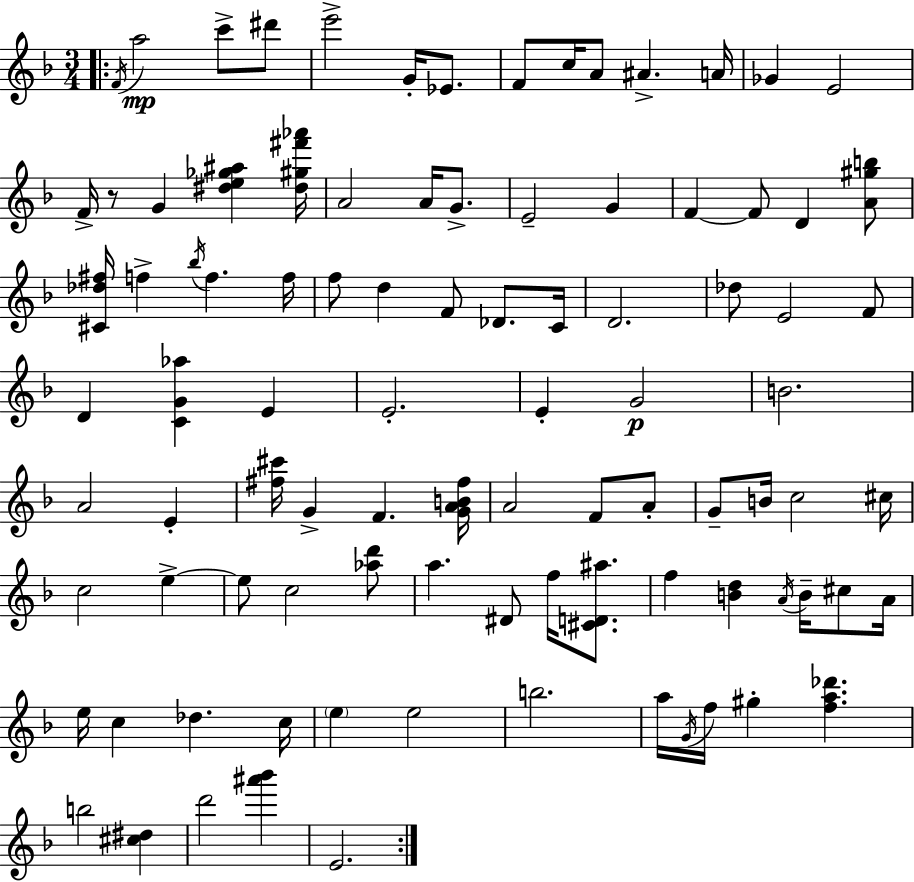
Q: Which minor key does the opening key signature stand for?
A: D minor